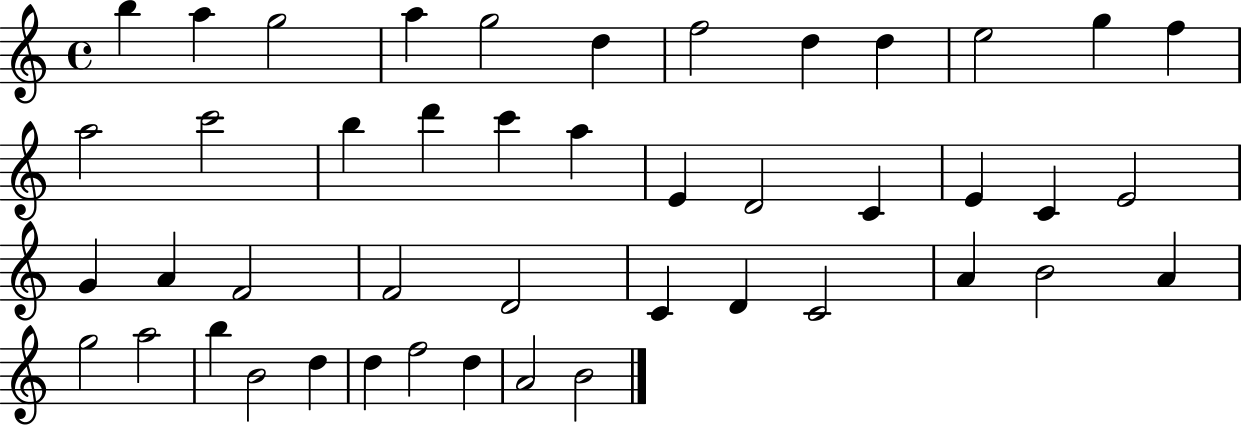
X:1
T:
M:C
L:1/8
K:C
b2 a2 g4 | a2 g4 d2 | f4 d2 d2 | e4 g2 f2 |
a4 c'4 | b2 d'2 c'2 a2 | E2 D4 C2 | E2 C2 E4 |
G2 A2 F4 | F4 D4 | C2 D2 C4 | A2 B4 A2 |
g4 a4 | b2 B4 d2 | d2 f4 d2 | A4 B4 |]